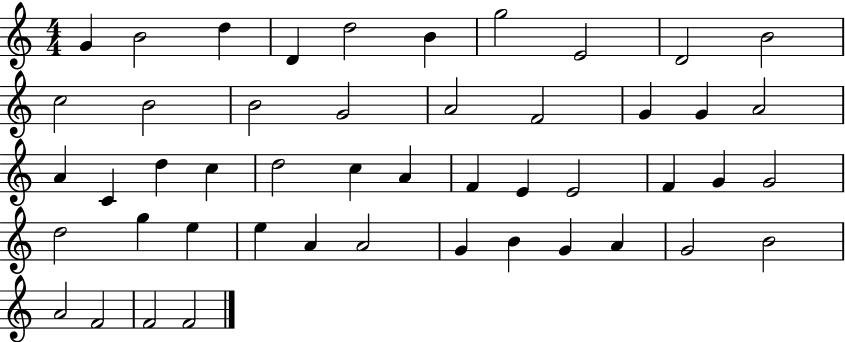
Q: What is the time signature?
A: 4/4